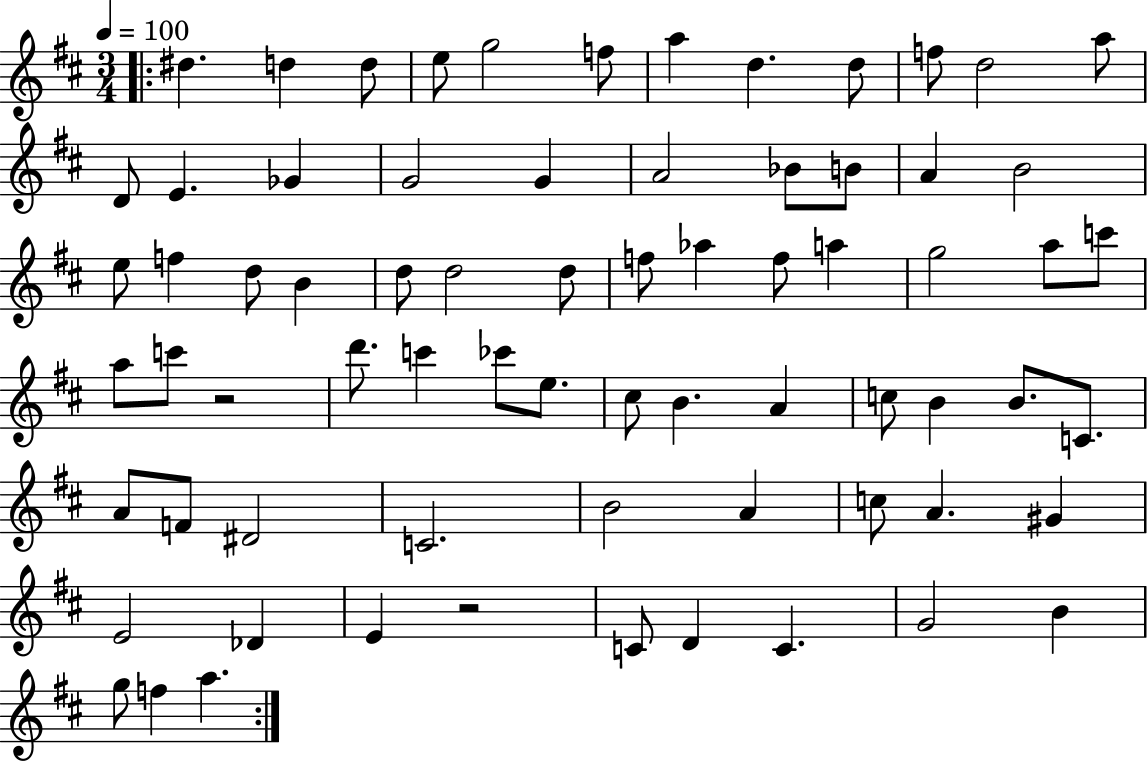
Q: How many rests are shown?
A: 2